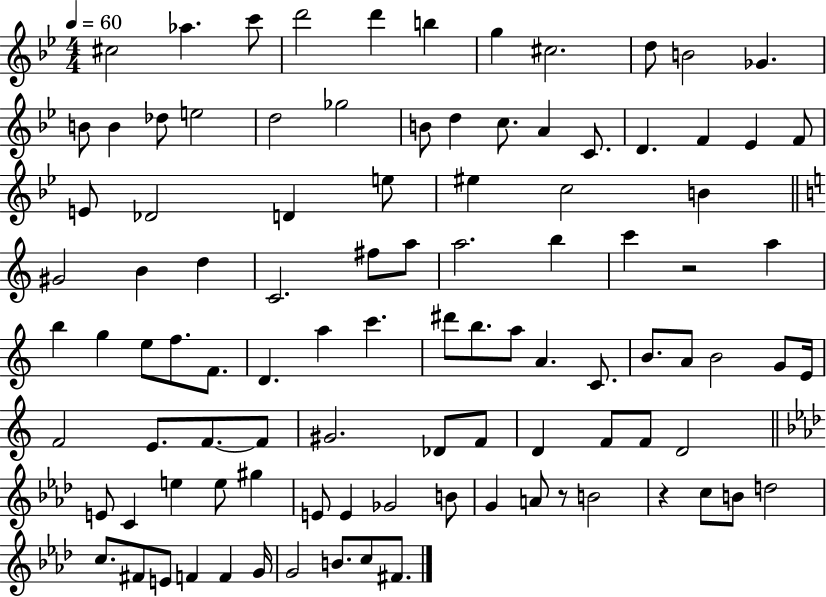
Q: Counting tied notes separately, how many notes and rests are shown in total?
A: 100